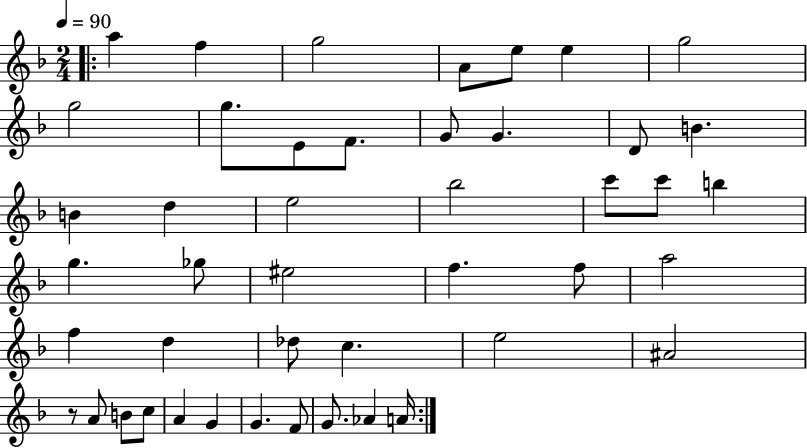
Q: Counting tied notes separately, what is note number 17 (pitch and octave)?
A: D5